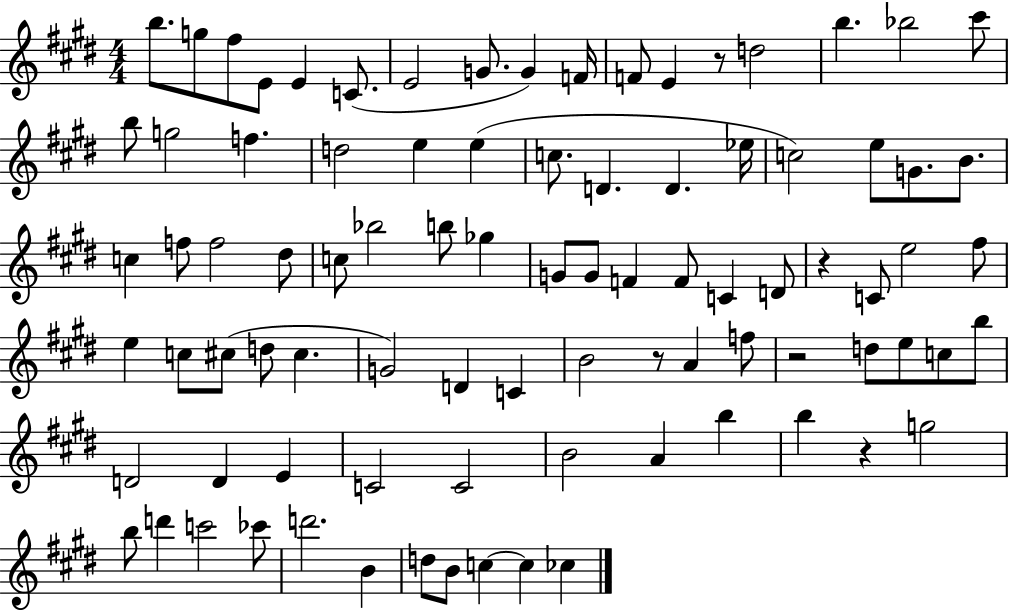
X:1
T:
M:4/4
L:1/8
K:E
b3/2 =g f E E2 (=C3/2 | E4 =G3/2 =G2) =F/2 | =F E2 z =d4 | b3 _b4 c' |
b =g4 =f3 | =d4 e2 (e2 | =c3/2 =D3 =D3 _e/2 | =c4) e =G3/2 B3/2 |
=c2 =f =f4 d | =c _b4 =b _g2 | =G =G =F2 =F =C2 =D | z2 =C e4 f |
e2 =c (^c =d ^c3 | =G4) =D2 =C2 | B4 z A2 =f | z4 =d e =c b |
=D4 =D2 E2 | =C4 =C4 | B4 A2 b2 | b2 z2 =g4 |
b =d'2 =c'4 _c' | =d'6 B2 | =d B =c2- =c2 _c2 |]